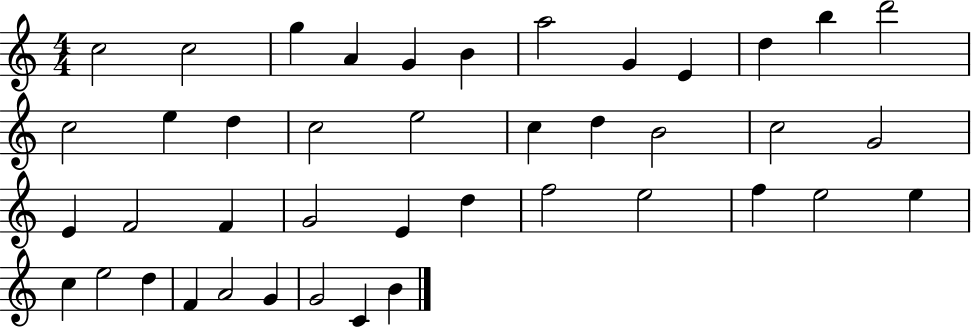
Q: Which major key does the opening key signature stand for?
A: C major